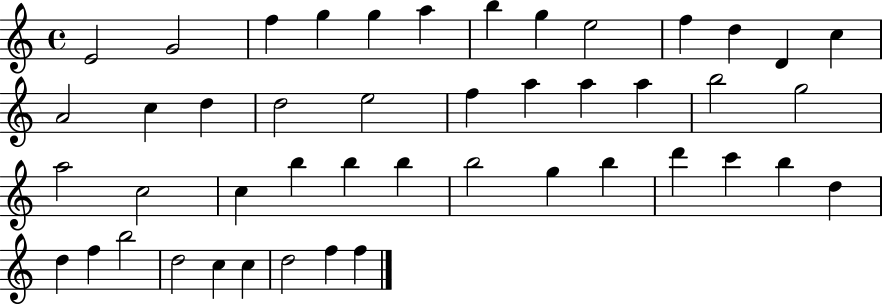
E4/h G4/h F5/q G5/q G5/q A5/q B5/q G5/q E5/h F5/q D5/q D4/q C5/q A4/h C5/q D5/q D5/h E5/h F5/q A5/q A5/q A5/q B5/h G5/h A5/h C5/h C5/q B5/q B5/q B5/q B5/h G5/q B5/q D6/q C6/q B5/q D5/q D5/q F5/q B5/h D5/h C5/q C5/q D5/h F5/q F5/q